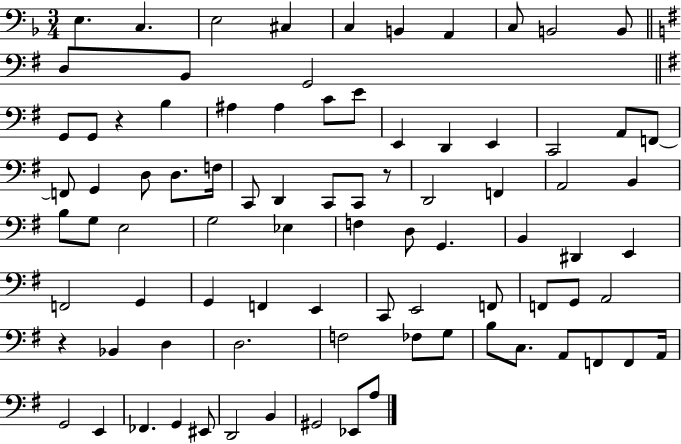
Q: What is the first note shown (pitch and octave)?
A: E3